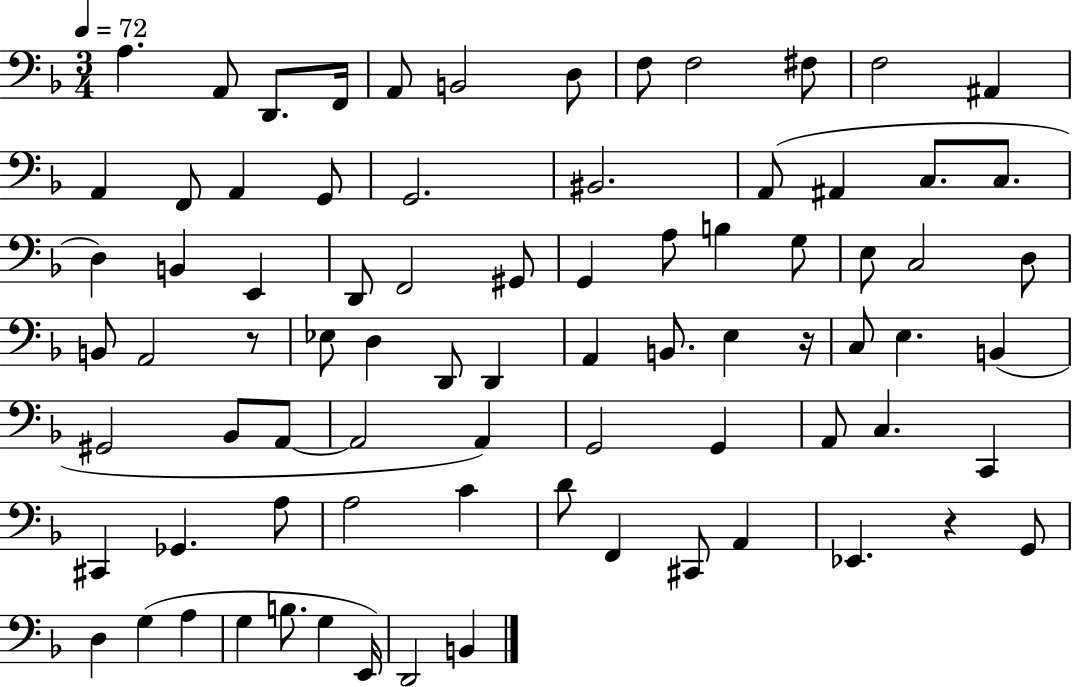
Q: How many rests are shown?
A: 3